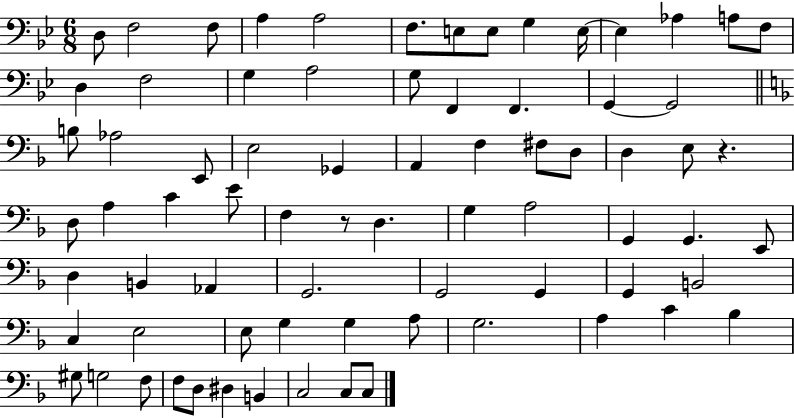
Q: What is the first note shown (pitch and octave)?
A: D3